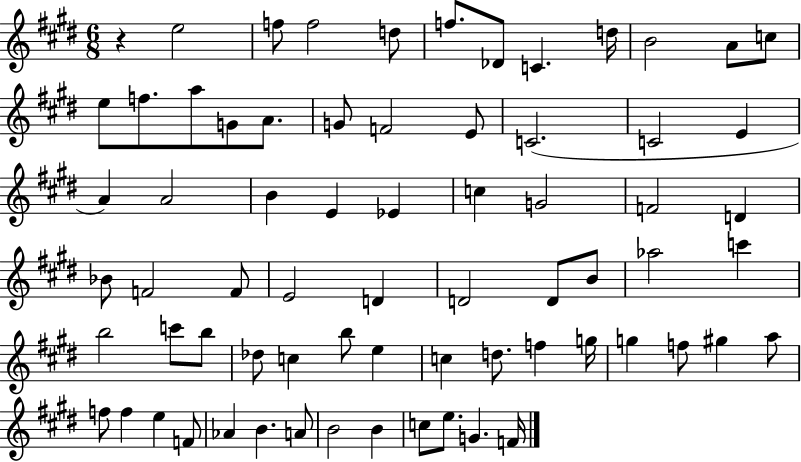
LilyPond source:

{
  \clef treble
  \numericTimeSignature
  \time 6/8
  \key e \major
  r4 e''2 | f''8 f''2 d''8 | f''8. des'8 c'4. d''16 | b'2 a'8 c''8 | \break e''8 f''8. a''8 g'8 a'8. | g'8 f'2 e'8 | c'2.( | c'2 e'4 | \break a'4) a'2 | b'4 e'4 ees'4 | c''4 g'2 | f'2 d'4 | \break bes'8 f'2 f'8 | e'2 d'4 | d'2 d'8 b'8 | aes''2 c'''4 | \break b''2 c'''8 b''8 | des''8 c''4 b''8 e''4 | c''4 d''8. f''4 g''16 | g''4 f''8 gis''4 a''8 | \break f''8 f''4 e''4 f'8 | aes'4 b'4. a'8 | b'2 b'4 | c''8 e''8. g'4. f'16 | \break \bar "|."
}